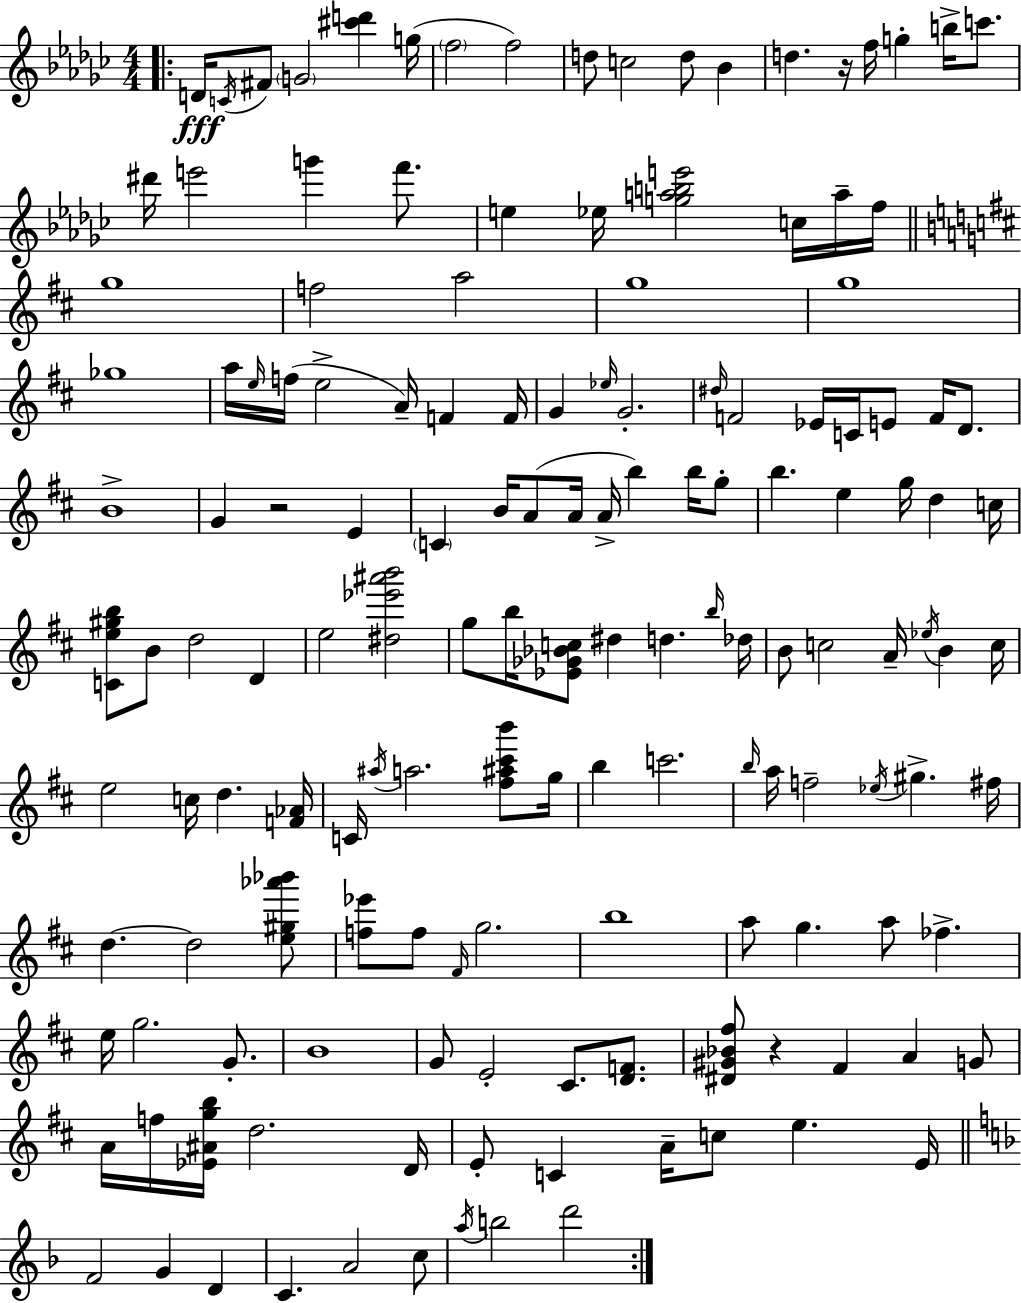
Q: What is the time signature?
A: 4/4